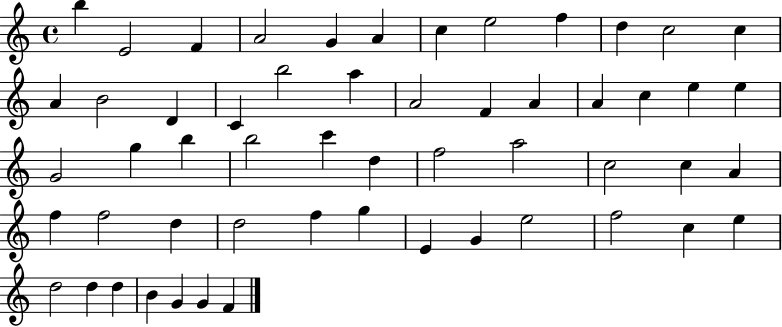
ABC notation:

X:1
T:
M:C
L:1/8
K:C
b2 E4 F2 | A4 G2 A2 | c2 e4 f2 | d2 c4 c2 |
A2 B4 D2 | C2 b4 a2 | A4 F2 A2 | A2 c2 e2 e2 |
G4 g2 b2 | b4 c'2 d2 | f4 a4 | c4 c2 A2 |
f2 f4 d2 | d4 f2 g2 | E2 G2 e4 | f4 c2 e2 |
d4 d2 d2 | B2 G2 G2 F2 |]